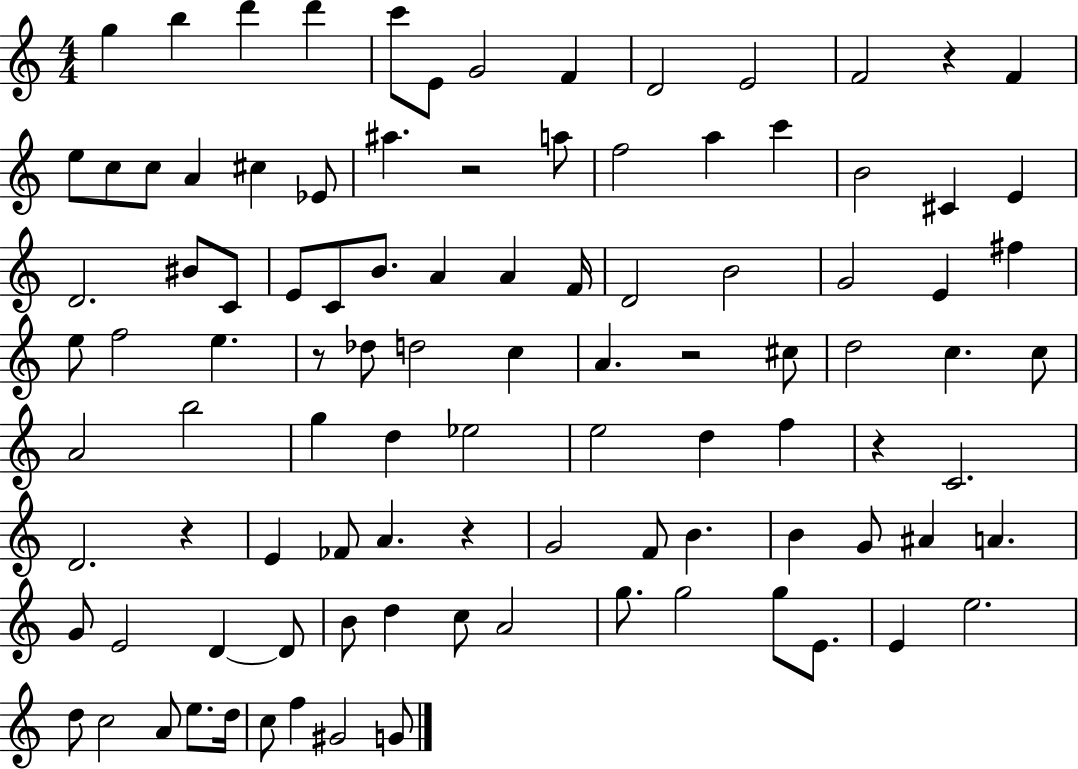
{
  \clef treble
  \numericTimeSignature
  \time 4/4
  \key c \major
  g''4 b''4 d'''4 d'''4 | c'''8 e'8 g'2 f'4 | d'2 e'2 | f'2 r4 f'4 | \break e''8 c''8 c''8 a'4 cis''4 ees'8 | ais''4. r2 a''8 | f''2 a''4 c'''4 | b'2 cis'4 e'4 | \break d'2. bis'8 c'8 | e'8 c'8 b'8. a'4 a'4 f'16 | d'2 b'2 | g'2 e'4 fis''4 | \break e''8 f''2 e''4. | r8 des''8 d''2 c''4 | a'4. r2 cis''8 | d''2 c''4. c''8 | \break a'2 b''2 | g''4 d''4 ees''2 | e''2 d''4 f''4 | r4 c'2. | \break d'2. r4 | e'4 fes'8 a'4. r4 | g'2 f'8 b'4. | b'4 g'8 ais'4 a'4. | \break g'8 e'2 d'4~ d'8 | b'8 d''4 c''8 a'2 | g''8. g''2 g''8 e'8. | e'4 e''2. | \break d''8 c''2 a'8 e''8. d''16 | c''8 f''4 gis'2 g'8 | \bar "|."
}